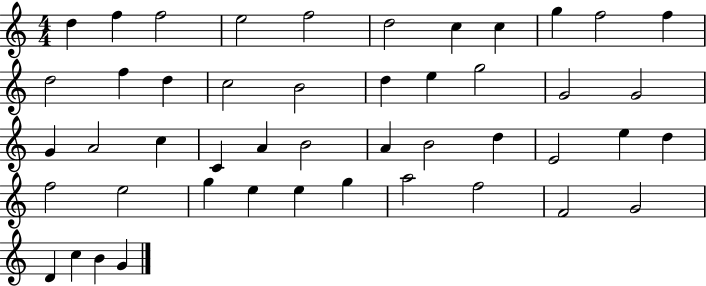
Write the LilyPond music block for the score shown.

{
  \clef treble
  \numericTimeSignature
  \time 4/4
  \key c \major
  d''4 f''4 f''2 | e''2 f''2 | d''2 c''4 c''4 | g''4 f''2 f''4 | \break d''2 f''4 d''4 | c''2 b'2 | d''4 e''4 g''2 | g'2 g'2 | \break g'4 a'2 c''4 | c'4 a'4 b'2 | a'4 b'2 d''4 | e'2 e''4 d''4 | \break f''2 e''2 | g''4 e''4 e''4 g''4 | a''2 f''2 | f'2 g'2 | \break d'4 c''4 b'4 g'4 | \bar "|."
}